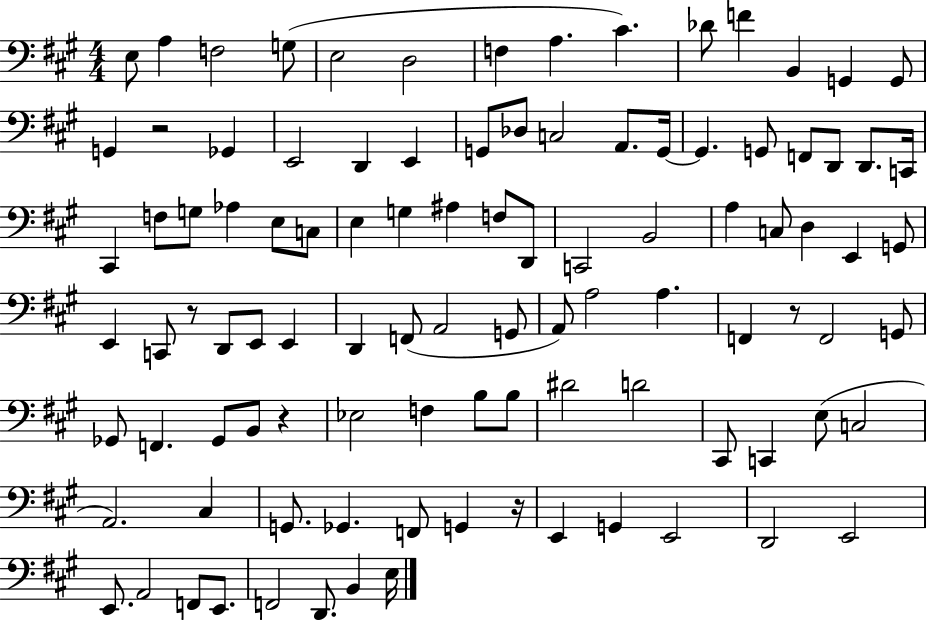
X:1
T:
M:4/4
L:1/8
K:A clef=bass
E, A,2 =F,4 (=G, | E,4 D,4 | =F,2 A,3 C3) | _D =F2 B,,2 =G,,2 =G,, |
=G,,2 z4 _G,,2 | E,,4 D,,2 E,,2 | =G,, _D, =C,4 A,,3/2 =G,,/2- | =G,,3 =G,, =F,, D,, D,,3/2 =C,,/2 |
C,,2 =F, =G, _A,2 E, =C, | E,2 =G,2 ^A,2 =F, D,, | =C,,4 B,,4 | A,2 =C, D,2 E,,2 =G,, |
E,,2 =C,, z D,, E,, E,,2 | D,,2 (=F,, A,,4 =G,, | A,,) A,4 A,3 | =F,,2 z =F,,4 =G,, |
_G,, =F,,3 _G,, B,, z2 | _E,4 =F,2 B, B, | ^D4 =D4 | C,, =C,,2 (E, =C,4 |
A,,6) C,2 | =G,,3/2 _G,,3 =F,, =G,,2 z/2 | E,,2 =G,,2 E,,4 | D,,4 E,,4 |
E,,3/2 A,,4 =F,, E,,3/2 | =F,,4 D,,3/2 B,,2 E,/2 |]